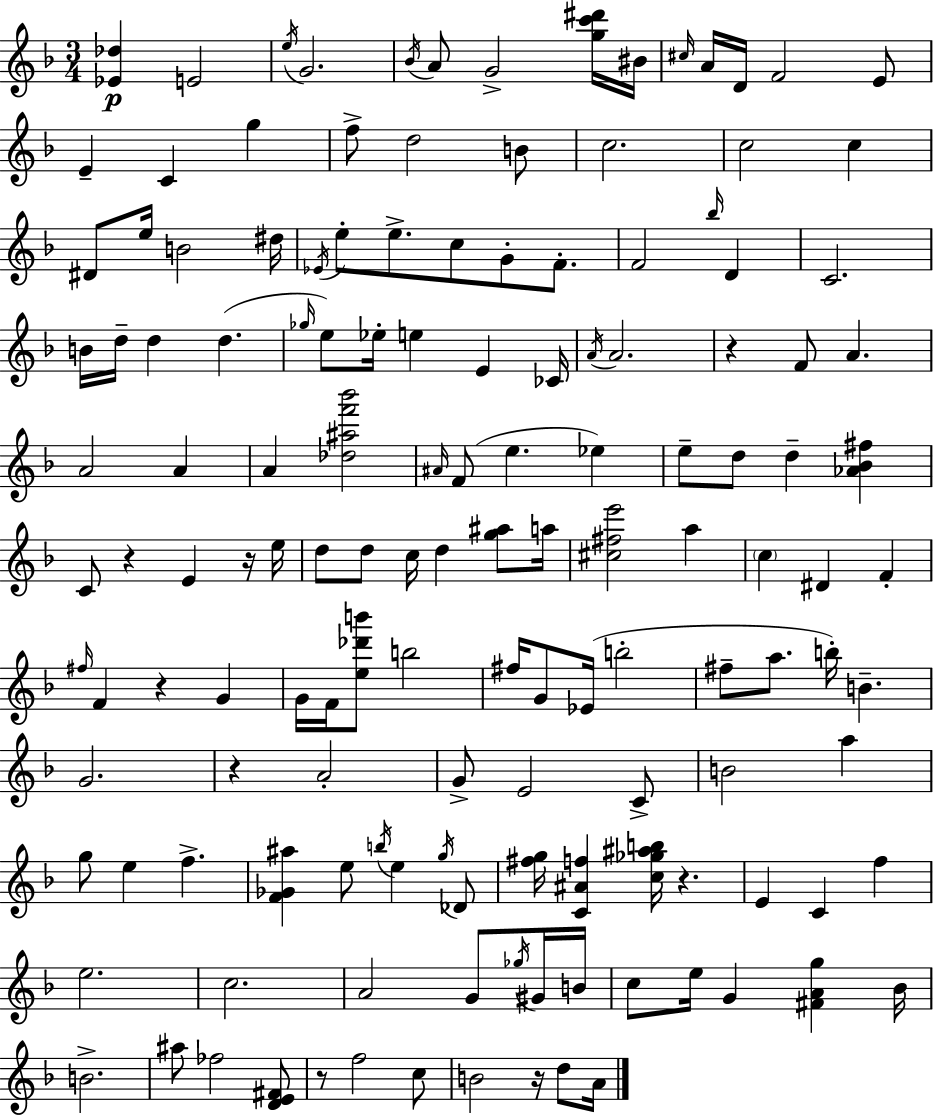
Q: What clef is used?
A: treble